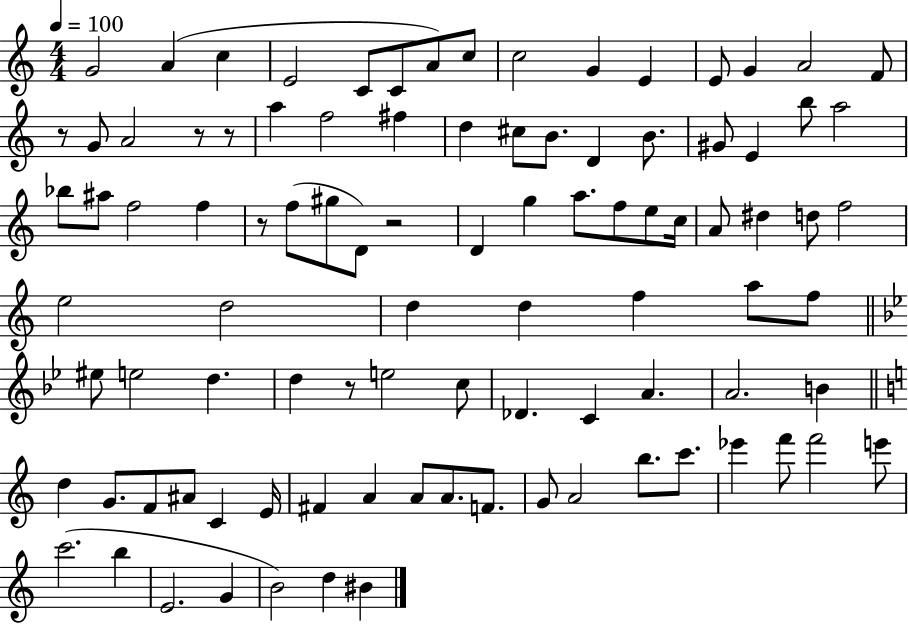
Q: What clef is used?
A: treble